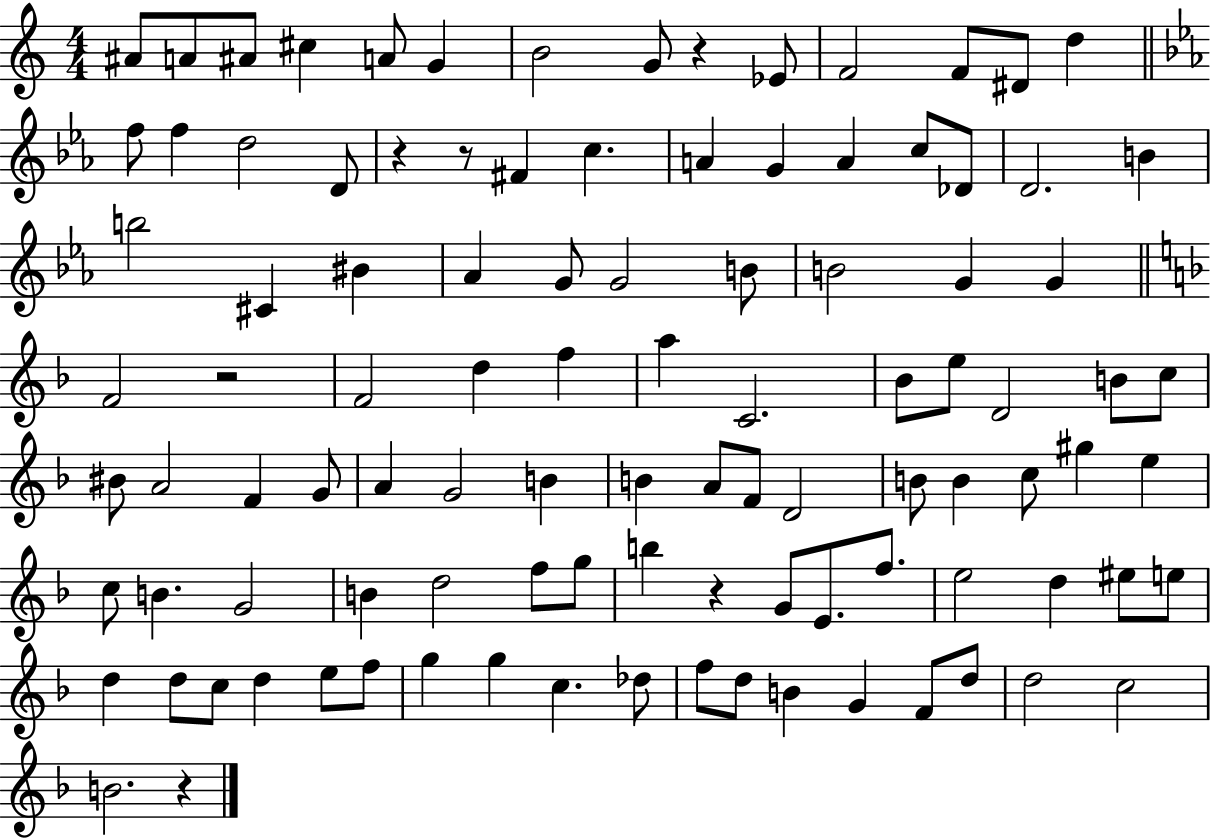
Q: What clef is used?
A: treble